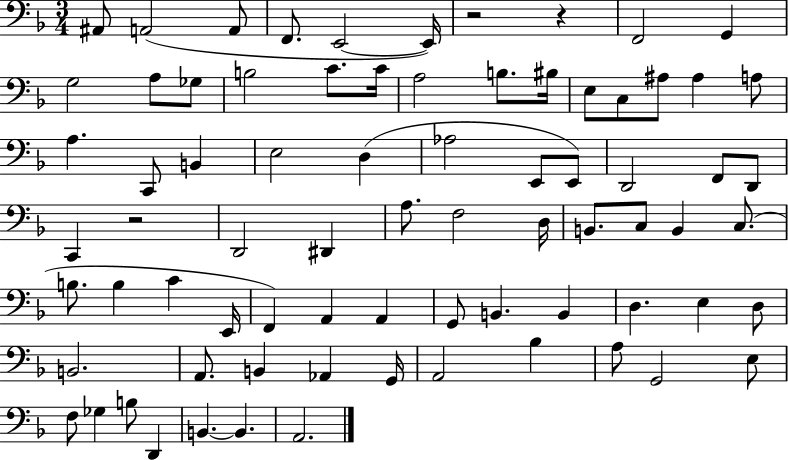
A#2/e A2/h A2/e F2/e. E2/h E2/s R/h R/q F2/h G2/q G3/h A3/e Gb3/e B3/h C4/e. C4/s A3/h B3/e. B#3/s E3/e C3/e A#3/e A#3/q A3/e A3/q. C2/e B2/q E3/h D3/q Ab3/h E2/e E2/e D2/h F2/e D2/e C2/q R/h D2/h D#2/q A3/e. F3/h D3/s B2/e. C3/e B2/q C3/e. B3/e. B3/q C4/q E2/s F2/q A2/q A2/q G2/e B2/q. B2/q D3/q. E3/q D3/e B2/h. A2/e. B2/q Ab2/q G2/s A2/h Bb3/q A3/e G2/h E3/e F3/e Gb3/q B3/e D2/q B2/q. B2/q. A2/h.